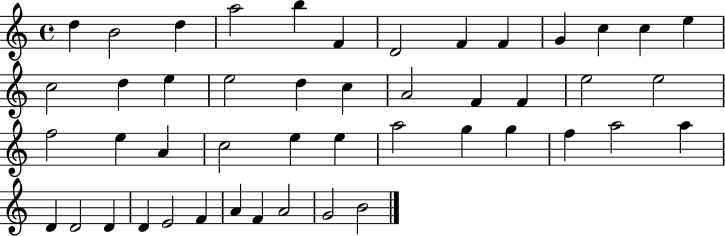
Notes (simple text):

D5/q B4/h D5/q A5/h B5/q F4/q D4/h F4/q F4/q G4/q C5/q C5/q E5/q C5/h D5/q E5/q E5/h D5/q C5/q A4/h F4/q F4/q E5/h E5/h F5/h E5/q A4/q C5/h E5/q E5/q A5/h G5/q G5/q F5/q A5/h A5/q D4/q D4/h D4/q D4/q E4/h F4/q A4/q F4/q A4/h G4/h B4/h